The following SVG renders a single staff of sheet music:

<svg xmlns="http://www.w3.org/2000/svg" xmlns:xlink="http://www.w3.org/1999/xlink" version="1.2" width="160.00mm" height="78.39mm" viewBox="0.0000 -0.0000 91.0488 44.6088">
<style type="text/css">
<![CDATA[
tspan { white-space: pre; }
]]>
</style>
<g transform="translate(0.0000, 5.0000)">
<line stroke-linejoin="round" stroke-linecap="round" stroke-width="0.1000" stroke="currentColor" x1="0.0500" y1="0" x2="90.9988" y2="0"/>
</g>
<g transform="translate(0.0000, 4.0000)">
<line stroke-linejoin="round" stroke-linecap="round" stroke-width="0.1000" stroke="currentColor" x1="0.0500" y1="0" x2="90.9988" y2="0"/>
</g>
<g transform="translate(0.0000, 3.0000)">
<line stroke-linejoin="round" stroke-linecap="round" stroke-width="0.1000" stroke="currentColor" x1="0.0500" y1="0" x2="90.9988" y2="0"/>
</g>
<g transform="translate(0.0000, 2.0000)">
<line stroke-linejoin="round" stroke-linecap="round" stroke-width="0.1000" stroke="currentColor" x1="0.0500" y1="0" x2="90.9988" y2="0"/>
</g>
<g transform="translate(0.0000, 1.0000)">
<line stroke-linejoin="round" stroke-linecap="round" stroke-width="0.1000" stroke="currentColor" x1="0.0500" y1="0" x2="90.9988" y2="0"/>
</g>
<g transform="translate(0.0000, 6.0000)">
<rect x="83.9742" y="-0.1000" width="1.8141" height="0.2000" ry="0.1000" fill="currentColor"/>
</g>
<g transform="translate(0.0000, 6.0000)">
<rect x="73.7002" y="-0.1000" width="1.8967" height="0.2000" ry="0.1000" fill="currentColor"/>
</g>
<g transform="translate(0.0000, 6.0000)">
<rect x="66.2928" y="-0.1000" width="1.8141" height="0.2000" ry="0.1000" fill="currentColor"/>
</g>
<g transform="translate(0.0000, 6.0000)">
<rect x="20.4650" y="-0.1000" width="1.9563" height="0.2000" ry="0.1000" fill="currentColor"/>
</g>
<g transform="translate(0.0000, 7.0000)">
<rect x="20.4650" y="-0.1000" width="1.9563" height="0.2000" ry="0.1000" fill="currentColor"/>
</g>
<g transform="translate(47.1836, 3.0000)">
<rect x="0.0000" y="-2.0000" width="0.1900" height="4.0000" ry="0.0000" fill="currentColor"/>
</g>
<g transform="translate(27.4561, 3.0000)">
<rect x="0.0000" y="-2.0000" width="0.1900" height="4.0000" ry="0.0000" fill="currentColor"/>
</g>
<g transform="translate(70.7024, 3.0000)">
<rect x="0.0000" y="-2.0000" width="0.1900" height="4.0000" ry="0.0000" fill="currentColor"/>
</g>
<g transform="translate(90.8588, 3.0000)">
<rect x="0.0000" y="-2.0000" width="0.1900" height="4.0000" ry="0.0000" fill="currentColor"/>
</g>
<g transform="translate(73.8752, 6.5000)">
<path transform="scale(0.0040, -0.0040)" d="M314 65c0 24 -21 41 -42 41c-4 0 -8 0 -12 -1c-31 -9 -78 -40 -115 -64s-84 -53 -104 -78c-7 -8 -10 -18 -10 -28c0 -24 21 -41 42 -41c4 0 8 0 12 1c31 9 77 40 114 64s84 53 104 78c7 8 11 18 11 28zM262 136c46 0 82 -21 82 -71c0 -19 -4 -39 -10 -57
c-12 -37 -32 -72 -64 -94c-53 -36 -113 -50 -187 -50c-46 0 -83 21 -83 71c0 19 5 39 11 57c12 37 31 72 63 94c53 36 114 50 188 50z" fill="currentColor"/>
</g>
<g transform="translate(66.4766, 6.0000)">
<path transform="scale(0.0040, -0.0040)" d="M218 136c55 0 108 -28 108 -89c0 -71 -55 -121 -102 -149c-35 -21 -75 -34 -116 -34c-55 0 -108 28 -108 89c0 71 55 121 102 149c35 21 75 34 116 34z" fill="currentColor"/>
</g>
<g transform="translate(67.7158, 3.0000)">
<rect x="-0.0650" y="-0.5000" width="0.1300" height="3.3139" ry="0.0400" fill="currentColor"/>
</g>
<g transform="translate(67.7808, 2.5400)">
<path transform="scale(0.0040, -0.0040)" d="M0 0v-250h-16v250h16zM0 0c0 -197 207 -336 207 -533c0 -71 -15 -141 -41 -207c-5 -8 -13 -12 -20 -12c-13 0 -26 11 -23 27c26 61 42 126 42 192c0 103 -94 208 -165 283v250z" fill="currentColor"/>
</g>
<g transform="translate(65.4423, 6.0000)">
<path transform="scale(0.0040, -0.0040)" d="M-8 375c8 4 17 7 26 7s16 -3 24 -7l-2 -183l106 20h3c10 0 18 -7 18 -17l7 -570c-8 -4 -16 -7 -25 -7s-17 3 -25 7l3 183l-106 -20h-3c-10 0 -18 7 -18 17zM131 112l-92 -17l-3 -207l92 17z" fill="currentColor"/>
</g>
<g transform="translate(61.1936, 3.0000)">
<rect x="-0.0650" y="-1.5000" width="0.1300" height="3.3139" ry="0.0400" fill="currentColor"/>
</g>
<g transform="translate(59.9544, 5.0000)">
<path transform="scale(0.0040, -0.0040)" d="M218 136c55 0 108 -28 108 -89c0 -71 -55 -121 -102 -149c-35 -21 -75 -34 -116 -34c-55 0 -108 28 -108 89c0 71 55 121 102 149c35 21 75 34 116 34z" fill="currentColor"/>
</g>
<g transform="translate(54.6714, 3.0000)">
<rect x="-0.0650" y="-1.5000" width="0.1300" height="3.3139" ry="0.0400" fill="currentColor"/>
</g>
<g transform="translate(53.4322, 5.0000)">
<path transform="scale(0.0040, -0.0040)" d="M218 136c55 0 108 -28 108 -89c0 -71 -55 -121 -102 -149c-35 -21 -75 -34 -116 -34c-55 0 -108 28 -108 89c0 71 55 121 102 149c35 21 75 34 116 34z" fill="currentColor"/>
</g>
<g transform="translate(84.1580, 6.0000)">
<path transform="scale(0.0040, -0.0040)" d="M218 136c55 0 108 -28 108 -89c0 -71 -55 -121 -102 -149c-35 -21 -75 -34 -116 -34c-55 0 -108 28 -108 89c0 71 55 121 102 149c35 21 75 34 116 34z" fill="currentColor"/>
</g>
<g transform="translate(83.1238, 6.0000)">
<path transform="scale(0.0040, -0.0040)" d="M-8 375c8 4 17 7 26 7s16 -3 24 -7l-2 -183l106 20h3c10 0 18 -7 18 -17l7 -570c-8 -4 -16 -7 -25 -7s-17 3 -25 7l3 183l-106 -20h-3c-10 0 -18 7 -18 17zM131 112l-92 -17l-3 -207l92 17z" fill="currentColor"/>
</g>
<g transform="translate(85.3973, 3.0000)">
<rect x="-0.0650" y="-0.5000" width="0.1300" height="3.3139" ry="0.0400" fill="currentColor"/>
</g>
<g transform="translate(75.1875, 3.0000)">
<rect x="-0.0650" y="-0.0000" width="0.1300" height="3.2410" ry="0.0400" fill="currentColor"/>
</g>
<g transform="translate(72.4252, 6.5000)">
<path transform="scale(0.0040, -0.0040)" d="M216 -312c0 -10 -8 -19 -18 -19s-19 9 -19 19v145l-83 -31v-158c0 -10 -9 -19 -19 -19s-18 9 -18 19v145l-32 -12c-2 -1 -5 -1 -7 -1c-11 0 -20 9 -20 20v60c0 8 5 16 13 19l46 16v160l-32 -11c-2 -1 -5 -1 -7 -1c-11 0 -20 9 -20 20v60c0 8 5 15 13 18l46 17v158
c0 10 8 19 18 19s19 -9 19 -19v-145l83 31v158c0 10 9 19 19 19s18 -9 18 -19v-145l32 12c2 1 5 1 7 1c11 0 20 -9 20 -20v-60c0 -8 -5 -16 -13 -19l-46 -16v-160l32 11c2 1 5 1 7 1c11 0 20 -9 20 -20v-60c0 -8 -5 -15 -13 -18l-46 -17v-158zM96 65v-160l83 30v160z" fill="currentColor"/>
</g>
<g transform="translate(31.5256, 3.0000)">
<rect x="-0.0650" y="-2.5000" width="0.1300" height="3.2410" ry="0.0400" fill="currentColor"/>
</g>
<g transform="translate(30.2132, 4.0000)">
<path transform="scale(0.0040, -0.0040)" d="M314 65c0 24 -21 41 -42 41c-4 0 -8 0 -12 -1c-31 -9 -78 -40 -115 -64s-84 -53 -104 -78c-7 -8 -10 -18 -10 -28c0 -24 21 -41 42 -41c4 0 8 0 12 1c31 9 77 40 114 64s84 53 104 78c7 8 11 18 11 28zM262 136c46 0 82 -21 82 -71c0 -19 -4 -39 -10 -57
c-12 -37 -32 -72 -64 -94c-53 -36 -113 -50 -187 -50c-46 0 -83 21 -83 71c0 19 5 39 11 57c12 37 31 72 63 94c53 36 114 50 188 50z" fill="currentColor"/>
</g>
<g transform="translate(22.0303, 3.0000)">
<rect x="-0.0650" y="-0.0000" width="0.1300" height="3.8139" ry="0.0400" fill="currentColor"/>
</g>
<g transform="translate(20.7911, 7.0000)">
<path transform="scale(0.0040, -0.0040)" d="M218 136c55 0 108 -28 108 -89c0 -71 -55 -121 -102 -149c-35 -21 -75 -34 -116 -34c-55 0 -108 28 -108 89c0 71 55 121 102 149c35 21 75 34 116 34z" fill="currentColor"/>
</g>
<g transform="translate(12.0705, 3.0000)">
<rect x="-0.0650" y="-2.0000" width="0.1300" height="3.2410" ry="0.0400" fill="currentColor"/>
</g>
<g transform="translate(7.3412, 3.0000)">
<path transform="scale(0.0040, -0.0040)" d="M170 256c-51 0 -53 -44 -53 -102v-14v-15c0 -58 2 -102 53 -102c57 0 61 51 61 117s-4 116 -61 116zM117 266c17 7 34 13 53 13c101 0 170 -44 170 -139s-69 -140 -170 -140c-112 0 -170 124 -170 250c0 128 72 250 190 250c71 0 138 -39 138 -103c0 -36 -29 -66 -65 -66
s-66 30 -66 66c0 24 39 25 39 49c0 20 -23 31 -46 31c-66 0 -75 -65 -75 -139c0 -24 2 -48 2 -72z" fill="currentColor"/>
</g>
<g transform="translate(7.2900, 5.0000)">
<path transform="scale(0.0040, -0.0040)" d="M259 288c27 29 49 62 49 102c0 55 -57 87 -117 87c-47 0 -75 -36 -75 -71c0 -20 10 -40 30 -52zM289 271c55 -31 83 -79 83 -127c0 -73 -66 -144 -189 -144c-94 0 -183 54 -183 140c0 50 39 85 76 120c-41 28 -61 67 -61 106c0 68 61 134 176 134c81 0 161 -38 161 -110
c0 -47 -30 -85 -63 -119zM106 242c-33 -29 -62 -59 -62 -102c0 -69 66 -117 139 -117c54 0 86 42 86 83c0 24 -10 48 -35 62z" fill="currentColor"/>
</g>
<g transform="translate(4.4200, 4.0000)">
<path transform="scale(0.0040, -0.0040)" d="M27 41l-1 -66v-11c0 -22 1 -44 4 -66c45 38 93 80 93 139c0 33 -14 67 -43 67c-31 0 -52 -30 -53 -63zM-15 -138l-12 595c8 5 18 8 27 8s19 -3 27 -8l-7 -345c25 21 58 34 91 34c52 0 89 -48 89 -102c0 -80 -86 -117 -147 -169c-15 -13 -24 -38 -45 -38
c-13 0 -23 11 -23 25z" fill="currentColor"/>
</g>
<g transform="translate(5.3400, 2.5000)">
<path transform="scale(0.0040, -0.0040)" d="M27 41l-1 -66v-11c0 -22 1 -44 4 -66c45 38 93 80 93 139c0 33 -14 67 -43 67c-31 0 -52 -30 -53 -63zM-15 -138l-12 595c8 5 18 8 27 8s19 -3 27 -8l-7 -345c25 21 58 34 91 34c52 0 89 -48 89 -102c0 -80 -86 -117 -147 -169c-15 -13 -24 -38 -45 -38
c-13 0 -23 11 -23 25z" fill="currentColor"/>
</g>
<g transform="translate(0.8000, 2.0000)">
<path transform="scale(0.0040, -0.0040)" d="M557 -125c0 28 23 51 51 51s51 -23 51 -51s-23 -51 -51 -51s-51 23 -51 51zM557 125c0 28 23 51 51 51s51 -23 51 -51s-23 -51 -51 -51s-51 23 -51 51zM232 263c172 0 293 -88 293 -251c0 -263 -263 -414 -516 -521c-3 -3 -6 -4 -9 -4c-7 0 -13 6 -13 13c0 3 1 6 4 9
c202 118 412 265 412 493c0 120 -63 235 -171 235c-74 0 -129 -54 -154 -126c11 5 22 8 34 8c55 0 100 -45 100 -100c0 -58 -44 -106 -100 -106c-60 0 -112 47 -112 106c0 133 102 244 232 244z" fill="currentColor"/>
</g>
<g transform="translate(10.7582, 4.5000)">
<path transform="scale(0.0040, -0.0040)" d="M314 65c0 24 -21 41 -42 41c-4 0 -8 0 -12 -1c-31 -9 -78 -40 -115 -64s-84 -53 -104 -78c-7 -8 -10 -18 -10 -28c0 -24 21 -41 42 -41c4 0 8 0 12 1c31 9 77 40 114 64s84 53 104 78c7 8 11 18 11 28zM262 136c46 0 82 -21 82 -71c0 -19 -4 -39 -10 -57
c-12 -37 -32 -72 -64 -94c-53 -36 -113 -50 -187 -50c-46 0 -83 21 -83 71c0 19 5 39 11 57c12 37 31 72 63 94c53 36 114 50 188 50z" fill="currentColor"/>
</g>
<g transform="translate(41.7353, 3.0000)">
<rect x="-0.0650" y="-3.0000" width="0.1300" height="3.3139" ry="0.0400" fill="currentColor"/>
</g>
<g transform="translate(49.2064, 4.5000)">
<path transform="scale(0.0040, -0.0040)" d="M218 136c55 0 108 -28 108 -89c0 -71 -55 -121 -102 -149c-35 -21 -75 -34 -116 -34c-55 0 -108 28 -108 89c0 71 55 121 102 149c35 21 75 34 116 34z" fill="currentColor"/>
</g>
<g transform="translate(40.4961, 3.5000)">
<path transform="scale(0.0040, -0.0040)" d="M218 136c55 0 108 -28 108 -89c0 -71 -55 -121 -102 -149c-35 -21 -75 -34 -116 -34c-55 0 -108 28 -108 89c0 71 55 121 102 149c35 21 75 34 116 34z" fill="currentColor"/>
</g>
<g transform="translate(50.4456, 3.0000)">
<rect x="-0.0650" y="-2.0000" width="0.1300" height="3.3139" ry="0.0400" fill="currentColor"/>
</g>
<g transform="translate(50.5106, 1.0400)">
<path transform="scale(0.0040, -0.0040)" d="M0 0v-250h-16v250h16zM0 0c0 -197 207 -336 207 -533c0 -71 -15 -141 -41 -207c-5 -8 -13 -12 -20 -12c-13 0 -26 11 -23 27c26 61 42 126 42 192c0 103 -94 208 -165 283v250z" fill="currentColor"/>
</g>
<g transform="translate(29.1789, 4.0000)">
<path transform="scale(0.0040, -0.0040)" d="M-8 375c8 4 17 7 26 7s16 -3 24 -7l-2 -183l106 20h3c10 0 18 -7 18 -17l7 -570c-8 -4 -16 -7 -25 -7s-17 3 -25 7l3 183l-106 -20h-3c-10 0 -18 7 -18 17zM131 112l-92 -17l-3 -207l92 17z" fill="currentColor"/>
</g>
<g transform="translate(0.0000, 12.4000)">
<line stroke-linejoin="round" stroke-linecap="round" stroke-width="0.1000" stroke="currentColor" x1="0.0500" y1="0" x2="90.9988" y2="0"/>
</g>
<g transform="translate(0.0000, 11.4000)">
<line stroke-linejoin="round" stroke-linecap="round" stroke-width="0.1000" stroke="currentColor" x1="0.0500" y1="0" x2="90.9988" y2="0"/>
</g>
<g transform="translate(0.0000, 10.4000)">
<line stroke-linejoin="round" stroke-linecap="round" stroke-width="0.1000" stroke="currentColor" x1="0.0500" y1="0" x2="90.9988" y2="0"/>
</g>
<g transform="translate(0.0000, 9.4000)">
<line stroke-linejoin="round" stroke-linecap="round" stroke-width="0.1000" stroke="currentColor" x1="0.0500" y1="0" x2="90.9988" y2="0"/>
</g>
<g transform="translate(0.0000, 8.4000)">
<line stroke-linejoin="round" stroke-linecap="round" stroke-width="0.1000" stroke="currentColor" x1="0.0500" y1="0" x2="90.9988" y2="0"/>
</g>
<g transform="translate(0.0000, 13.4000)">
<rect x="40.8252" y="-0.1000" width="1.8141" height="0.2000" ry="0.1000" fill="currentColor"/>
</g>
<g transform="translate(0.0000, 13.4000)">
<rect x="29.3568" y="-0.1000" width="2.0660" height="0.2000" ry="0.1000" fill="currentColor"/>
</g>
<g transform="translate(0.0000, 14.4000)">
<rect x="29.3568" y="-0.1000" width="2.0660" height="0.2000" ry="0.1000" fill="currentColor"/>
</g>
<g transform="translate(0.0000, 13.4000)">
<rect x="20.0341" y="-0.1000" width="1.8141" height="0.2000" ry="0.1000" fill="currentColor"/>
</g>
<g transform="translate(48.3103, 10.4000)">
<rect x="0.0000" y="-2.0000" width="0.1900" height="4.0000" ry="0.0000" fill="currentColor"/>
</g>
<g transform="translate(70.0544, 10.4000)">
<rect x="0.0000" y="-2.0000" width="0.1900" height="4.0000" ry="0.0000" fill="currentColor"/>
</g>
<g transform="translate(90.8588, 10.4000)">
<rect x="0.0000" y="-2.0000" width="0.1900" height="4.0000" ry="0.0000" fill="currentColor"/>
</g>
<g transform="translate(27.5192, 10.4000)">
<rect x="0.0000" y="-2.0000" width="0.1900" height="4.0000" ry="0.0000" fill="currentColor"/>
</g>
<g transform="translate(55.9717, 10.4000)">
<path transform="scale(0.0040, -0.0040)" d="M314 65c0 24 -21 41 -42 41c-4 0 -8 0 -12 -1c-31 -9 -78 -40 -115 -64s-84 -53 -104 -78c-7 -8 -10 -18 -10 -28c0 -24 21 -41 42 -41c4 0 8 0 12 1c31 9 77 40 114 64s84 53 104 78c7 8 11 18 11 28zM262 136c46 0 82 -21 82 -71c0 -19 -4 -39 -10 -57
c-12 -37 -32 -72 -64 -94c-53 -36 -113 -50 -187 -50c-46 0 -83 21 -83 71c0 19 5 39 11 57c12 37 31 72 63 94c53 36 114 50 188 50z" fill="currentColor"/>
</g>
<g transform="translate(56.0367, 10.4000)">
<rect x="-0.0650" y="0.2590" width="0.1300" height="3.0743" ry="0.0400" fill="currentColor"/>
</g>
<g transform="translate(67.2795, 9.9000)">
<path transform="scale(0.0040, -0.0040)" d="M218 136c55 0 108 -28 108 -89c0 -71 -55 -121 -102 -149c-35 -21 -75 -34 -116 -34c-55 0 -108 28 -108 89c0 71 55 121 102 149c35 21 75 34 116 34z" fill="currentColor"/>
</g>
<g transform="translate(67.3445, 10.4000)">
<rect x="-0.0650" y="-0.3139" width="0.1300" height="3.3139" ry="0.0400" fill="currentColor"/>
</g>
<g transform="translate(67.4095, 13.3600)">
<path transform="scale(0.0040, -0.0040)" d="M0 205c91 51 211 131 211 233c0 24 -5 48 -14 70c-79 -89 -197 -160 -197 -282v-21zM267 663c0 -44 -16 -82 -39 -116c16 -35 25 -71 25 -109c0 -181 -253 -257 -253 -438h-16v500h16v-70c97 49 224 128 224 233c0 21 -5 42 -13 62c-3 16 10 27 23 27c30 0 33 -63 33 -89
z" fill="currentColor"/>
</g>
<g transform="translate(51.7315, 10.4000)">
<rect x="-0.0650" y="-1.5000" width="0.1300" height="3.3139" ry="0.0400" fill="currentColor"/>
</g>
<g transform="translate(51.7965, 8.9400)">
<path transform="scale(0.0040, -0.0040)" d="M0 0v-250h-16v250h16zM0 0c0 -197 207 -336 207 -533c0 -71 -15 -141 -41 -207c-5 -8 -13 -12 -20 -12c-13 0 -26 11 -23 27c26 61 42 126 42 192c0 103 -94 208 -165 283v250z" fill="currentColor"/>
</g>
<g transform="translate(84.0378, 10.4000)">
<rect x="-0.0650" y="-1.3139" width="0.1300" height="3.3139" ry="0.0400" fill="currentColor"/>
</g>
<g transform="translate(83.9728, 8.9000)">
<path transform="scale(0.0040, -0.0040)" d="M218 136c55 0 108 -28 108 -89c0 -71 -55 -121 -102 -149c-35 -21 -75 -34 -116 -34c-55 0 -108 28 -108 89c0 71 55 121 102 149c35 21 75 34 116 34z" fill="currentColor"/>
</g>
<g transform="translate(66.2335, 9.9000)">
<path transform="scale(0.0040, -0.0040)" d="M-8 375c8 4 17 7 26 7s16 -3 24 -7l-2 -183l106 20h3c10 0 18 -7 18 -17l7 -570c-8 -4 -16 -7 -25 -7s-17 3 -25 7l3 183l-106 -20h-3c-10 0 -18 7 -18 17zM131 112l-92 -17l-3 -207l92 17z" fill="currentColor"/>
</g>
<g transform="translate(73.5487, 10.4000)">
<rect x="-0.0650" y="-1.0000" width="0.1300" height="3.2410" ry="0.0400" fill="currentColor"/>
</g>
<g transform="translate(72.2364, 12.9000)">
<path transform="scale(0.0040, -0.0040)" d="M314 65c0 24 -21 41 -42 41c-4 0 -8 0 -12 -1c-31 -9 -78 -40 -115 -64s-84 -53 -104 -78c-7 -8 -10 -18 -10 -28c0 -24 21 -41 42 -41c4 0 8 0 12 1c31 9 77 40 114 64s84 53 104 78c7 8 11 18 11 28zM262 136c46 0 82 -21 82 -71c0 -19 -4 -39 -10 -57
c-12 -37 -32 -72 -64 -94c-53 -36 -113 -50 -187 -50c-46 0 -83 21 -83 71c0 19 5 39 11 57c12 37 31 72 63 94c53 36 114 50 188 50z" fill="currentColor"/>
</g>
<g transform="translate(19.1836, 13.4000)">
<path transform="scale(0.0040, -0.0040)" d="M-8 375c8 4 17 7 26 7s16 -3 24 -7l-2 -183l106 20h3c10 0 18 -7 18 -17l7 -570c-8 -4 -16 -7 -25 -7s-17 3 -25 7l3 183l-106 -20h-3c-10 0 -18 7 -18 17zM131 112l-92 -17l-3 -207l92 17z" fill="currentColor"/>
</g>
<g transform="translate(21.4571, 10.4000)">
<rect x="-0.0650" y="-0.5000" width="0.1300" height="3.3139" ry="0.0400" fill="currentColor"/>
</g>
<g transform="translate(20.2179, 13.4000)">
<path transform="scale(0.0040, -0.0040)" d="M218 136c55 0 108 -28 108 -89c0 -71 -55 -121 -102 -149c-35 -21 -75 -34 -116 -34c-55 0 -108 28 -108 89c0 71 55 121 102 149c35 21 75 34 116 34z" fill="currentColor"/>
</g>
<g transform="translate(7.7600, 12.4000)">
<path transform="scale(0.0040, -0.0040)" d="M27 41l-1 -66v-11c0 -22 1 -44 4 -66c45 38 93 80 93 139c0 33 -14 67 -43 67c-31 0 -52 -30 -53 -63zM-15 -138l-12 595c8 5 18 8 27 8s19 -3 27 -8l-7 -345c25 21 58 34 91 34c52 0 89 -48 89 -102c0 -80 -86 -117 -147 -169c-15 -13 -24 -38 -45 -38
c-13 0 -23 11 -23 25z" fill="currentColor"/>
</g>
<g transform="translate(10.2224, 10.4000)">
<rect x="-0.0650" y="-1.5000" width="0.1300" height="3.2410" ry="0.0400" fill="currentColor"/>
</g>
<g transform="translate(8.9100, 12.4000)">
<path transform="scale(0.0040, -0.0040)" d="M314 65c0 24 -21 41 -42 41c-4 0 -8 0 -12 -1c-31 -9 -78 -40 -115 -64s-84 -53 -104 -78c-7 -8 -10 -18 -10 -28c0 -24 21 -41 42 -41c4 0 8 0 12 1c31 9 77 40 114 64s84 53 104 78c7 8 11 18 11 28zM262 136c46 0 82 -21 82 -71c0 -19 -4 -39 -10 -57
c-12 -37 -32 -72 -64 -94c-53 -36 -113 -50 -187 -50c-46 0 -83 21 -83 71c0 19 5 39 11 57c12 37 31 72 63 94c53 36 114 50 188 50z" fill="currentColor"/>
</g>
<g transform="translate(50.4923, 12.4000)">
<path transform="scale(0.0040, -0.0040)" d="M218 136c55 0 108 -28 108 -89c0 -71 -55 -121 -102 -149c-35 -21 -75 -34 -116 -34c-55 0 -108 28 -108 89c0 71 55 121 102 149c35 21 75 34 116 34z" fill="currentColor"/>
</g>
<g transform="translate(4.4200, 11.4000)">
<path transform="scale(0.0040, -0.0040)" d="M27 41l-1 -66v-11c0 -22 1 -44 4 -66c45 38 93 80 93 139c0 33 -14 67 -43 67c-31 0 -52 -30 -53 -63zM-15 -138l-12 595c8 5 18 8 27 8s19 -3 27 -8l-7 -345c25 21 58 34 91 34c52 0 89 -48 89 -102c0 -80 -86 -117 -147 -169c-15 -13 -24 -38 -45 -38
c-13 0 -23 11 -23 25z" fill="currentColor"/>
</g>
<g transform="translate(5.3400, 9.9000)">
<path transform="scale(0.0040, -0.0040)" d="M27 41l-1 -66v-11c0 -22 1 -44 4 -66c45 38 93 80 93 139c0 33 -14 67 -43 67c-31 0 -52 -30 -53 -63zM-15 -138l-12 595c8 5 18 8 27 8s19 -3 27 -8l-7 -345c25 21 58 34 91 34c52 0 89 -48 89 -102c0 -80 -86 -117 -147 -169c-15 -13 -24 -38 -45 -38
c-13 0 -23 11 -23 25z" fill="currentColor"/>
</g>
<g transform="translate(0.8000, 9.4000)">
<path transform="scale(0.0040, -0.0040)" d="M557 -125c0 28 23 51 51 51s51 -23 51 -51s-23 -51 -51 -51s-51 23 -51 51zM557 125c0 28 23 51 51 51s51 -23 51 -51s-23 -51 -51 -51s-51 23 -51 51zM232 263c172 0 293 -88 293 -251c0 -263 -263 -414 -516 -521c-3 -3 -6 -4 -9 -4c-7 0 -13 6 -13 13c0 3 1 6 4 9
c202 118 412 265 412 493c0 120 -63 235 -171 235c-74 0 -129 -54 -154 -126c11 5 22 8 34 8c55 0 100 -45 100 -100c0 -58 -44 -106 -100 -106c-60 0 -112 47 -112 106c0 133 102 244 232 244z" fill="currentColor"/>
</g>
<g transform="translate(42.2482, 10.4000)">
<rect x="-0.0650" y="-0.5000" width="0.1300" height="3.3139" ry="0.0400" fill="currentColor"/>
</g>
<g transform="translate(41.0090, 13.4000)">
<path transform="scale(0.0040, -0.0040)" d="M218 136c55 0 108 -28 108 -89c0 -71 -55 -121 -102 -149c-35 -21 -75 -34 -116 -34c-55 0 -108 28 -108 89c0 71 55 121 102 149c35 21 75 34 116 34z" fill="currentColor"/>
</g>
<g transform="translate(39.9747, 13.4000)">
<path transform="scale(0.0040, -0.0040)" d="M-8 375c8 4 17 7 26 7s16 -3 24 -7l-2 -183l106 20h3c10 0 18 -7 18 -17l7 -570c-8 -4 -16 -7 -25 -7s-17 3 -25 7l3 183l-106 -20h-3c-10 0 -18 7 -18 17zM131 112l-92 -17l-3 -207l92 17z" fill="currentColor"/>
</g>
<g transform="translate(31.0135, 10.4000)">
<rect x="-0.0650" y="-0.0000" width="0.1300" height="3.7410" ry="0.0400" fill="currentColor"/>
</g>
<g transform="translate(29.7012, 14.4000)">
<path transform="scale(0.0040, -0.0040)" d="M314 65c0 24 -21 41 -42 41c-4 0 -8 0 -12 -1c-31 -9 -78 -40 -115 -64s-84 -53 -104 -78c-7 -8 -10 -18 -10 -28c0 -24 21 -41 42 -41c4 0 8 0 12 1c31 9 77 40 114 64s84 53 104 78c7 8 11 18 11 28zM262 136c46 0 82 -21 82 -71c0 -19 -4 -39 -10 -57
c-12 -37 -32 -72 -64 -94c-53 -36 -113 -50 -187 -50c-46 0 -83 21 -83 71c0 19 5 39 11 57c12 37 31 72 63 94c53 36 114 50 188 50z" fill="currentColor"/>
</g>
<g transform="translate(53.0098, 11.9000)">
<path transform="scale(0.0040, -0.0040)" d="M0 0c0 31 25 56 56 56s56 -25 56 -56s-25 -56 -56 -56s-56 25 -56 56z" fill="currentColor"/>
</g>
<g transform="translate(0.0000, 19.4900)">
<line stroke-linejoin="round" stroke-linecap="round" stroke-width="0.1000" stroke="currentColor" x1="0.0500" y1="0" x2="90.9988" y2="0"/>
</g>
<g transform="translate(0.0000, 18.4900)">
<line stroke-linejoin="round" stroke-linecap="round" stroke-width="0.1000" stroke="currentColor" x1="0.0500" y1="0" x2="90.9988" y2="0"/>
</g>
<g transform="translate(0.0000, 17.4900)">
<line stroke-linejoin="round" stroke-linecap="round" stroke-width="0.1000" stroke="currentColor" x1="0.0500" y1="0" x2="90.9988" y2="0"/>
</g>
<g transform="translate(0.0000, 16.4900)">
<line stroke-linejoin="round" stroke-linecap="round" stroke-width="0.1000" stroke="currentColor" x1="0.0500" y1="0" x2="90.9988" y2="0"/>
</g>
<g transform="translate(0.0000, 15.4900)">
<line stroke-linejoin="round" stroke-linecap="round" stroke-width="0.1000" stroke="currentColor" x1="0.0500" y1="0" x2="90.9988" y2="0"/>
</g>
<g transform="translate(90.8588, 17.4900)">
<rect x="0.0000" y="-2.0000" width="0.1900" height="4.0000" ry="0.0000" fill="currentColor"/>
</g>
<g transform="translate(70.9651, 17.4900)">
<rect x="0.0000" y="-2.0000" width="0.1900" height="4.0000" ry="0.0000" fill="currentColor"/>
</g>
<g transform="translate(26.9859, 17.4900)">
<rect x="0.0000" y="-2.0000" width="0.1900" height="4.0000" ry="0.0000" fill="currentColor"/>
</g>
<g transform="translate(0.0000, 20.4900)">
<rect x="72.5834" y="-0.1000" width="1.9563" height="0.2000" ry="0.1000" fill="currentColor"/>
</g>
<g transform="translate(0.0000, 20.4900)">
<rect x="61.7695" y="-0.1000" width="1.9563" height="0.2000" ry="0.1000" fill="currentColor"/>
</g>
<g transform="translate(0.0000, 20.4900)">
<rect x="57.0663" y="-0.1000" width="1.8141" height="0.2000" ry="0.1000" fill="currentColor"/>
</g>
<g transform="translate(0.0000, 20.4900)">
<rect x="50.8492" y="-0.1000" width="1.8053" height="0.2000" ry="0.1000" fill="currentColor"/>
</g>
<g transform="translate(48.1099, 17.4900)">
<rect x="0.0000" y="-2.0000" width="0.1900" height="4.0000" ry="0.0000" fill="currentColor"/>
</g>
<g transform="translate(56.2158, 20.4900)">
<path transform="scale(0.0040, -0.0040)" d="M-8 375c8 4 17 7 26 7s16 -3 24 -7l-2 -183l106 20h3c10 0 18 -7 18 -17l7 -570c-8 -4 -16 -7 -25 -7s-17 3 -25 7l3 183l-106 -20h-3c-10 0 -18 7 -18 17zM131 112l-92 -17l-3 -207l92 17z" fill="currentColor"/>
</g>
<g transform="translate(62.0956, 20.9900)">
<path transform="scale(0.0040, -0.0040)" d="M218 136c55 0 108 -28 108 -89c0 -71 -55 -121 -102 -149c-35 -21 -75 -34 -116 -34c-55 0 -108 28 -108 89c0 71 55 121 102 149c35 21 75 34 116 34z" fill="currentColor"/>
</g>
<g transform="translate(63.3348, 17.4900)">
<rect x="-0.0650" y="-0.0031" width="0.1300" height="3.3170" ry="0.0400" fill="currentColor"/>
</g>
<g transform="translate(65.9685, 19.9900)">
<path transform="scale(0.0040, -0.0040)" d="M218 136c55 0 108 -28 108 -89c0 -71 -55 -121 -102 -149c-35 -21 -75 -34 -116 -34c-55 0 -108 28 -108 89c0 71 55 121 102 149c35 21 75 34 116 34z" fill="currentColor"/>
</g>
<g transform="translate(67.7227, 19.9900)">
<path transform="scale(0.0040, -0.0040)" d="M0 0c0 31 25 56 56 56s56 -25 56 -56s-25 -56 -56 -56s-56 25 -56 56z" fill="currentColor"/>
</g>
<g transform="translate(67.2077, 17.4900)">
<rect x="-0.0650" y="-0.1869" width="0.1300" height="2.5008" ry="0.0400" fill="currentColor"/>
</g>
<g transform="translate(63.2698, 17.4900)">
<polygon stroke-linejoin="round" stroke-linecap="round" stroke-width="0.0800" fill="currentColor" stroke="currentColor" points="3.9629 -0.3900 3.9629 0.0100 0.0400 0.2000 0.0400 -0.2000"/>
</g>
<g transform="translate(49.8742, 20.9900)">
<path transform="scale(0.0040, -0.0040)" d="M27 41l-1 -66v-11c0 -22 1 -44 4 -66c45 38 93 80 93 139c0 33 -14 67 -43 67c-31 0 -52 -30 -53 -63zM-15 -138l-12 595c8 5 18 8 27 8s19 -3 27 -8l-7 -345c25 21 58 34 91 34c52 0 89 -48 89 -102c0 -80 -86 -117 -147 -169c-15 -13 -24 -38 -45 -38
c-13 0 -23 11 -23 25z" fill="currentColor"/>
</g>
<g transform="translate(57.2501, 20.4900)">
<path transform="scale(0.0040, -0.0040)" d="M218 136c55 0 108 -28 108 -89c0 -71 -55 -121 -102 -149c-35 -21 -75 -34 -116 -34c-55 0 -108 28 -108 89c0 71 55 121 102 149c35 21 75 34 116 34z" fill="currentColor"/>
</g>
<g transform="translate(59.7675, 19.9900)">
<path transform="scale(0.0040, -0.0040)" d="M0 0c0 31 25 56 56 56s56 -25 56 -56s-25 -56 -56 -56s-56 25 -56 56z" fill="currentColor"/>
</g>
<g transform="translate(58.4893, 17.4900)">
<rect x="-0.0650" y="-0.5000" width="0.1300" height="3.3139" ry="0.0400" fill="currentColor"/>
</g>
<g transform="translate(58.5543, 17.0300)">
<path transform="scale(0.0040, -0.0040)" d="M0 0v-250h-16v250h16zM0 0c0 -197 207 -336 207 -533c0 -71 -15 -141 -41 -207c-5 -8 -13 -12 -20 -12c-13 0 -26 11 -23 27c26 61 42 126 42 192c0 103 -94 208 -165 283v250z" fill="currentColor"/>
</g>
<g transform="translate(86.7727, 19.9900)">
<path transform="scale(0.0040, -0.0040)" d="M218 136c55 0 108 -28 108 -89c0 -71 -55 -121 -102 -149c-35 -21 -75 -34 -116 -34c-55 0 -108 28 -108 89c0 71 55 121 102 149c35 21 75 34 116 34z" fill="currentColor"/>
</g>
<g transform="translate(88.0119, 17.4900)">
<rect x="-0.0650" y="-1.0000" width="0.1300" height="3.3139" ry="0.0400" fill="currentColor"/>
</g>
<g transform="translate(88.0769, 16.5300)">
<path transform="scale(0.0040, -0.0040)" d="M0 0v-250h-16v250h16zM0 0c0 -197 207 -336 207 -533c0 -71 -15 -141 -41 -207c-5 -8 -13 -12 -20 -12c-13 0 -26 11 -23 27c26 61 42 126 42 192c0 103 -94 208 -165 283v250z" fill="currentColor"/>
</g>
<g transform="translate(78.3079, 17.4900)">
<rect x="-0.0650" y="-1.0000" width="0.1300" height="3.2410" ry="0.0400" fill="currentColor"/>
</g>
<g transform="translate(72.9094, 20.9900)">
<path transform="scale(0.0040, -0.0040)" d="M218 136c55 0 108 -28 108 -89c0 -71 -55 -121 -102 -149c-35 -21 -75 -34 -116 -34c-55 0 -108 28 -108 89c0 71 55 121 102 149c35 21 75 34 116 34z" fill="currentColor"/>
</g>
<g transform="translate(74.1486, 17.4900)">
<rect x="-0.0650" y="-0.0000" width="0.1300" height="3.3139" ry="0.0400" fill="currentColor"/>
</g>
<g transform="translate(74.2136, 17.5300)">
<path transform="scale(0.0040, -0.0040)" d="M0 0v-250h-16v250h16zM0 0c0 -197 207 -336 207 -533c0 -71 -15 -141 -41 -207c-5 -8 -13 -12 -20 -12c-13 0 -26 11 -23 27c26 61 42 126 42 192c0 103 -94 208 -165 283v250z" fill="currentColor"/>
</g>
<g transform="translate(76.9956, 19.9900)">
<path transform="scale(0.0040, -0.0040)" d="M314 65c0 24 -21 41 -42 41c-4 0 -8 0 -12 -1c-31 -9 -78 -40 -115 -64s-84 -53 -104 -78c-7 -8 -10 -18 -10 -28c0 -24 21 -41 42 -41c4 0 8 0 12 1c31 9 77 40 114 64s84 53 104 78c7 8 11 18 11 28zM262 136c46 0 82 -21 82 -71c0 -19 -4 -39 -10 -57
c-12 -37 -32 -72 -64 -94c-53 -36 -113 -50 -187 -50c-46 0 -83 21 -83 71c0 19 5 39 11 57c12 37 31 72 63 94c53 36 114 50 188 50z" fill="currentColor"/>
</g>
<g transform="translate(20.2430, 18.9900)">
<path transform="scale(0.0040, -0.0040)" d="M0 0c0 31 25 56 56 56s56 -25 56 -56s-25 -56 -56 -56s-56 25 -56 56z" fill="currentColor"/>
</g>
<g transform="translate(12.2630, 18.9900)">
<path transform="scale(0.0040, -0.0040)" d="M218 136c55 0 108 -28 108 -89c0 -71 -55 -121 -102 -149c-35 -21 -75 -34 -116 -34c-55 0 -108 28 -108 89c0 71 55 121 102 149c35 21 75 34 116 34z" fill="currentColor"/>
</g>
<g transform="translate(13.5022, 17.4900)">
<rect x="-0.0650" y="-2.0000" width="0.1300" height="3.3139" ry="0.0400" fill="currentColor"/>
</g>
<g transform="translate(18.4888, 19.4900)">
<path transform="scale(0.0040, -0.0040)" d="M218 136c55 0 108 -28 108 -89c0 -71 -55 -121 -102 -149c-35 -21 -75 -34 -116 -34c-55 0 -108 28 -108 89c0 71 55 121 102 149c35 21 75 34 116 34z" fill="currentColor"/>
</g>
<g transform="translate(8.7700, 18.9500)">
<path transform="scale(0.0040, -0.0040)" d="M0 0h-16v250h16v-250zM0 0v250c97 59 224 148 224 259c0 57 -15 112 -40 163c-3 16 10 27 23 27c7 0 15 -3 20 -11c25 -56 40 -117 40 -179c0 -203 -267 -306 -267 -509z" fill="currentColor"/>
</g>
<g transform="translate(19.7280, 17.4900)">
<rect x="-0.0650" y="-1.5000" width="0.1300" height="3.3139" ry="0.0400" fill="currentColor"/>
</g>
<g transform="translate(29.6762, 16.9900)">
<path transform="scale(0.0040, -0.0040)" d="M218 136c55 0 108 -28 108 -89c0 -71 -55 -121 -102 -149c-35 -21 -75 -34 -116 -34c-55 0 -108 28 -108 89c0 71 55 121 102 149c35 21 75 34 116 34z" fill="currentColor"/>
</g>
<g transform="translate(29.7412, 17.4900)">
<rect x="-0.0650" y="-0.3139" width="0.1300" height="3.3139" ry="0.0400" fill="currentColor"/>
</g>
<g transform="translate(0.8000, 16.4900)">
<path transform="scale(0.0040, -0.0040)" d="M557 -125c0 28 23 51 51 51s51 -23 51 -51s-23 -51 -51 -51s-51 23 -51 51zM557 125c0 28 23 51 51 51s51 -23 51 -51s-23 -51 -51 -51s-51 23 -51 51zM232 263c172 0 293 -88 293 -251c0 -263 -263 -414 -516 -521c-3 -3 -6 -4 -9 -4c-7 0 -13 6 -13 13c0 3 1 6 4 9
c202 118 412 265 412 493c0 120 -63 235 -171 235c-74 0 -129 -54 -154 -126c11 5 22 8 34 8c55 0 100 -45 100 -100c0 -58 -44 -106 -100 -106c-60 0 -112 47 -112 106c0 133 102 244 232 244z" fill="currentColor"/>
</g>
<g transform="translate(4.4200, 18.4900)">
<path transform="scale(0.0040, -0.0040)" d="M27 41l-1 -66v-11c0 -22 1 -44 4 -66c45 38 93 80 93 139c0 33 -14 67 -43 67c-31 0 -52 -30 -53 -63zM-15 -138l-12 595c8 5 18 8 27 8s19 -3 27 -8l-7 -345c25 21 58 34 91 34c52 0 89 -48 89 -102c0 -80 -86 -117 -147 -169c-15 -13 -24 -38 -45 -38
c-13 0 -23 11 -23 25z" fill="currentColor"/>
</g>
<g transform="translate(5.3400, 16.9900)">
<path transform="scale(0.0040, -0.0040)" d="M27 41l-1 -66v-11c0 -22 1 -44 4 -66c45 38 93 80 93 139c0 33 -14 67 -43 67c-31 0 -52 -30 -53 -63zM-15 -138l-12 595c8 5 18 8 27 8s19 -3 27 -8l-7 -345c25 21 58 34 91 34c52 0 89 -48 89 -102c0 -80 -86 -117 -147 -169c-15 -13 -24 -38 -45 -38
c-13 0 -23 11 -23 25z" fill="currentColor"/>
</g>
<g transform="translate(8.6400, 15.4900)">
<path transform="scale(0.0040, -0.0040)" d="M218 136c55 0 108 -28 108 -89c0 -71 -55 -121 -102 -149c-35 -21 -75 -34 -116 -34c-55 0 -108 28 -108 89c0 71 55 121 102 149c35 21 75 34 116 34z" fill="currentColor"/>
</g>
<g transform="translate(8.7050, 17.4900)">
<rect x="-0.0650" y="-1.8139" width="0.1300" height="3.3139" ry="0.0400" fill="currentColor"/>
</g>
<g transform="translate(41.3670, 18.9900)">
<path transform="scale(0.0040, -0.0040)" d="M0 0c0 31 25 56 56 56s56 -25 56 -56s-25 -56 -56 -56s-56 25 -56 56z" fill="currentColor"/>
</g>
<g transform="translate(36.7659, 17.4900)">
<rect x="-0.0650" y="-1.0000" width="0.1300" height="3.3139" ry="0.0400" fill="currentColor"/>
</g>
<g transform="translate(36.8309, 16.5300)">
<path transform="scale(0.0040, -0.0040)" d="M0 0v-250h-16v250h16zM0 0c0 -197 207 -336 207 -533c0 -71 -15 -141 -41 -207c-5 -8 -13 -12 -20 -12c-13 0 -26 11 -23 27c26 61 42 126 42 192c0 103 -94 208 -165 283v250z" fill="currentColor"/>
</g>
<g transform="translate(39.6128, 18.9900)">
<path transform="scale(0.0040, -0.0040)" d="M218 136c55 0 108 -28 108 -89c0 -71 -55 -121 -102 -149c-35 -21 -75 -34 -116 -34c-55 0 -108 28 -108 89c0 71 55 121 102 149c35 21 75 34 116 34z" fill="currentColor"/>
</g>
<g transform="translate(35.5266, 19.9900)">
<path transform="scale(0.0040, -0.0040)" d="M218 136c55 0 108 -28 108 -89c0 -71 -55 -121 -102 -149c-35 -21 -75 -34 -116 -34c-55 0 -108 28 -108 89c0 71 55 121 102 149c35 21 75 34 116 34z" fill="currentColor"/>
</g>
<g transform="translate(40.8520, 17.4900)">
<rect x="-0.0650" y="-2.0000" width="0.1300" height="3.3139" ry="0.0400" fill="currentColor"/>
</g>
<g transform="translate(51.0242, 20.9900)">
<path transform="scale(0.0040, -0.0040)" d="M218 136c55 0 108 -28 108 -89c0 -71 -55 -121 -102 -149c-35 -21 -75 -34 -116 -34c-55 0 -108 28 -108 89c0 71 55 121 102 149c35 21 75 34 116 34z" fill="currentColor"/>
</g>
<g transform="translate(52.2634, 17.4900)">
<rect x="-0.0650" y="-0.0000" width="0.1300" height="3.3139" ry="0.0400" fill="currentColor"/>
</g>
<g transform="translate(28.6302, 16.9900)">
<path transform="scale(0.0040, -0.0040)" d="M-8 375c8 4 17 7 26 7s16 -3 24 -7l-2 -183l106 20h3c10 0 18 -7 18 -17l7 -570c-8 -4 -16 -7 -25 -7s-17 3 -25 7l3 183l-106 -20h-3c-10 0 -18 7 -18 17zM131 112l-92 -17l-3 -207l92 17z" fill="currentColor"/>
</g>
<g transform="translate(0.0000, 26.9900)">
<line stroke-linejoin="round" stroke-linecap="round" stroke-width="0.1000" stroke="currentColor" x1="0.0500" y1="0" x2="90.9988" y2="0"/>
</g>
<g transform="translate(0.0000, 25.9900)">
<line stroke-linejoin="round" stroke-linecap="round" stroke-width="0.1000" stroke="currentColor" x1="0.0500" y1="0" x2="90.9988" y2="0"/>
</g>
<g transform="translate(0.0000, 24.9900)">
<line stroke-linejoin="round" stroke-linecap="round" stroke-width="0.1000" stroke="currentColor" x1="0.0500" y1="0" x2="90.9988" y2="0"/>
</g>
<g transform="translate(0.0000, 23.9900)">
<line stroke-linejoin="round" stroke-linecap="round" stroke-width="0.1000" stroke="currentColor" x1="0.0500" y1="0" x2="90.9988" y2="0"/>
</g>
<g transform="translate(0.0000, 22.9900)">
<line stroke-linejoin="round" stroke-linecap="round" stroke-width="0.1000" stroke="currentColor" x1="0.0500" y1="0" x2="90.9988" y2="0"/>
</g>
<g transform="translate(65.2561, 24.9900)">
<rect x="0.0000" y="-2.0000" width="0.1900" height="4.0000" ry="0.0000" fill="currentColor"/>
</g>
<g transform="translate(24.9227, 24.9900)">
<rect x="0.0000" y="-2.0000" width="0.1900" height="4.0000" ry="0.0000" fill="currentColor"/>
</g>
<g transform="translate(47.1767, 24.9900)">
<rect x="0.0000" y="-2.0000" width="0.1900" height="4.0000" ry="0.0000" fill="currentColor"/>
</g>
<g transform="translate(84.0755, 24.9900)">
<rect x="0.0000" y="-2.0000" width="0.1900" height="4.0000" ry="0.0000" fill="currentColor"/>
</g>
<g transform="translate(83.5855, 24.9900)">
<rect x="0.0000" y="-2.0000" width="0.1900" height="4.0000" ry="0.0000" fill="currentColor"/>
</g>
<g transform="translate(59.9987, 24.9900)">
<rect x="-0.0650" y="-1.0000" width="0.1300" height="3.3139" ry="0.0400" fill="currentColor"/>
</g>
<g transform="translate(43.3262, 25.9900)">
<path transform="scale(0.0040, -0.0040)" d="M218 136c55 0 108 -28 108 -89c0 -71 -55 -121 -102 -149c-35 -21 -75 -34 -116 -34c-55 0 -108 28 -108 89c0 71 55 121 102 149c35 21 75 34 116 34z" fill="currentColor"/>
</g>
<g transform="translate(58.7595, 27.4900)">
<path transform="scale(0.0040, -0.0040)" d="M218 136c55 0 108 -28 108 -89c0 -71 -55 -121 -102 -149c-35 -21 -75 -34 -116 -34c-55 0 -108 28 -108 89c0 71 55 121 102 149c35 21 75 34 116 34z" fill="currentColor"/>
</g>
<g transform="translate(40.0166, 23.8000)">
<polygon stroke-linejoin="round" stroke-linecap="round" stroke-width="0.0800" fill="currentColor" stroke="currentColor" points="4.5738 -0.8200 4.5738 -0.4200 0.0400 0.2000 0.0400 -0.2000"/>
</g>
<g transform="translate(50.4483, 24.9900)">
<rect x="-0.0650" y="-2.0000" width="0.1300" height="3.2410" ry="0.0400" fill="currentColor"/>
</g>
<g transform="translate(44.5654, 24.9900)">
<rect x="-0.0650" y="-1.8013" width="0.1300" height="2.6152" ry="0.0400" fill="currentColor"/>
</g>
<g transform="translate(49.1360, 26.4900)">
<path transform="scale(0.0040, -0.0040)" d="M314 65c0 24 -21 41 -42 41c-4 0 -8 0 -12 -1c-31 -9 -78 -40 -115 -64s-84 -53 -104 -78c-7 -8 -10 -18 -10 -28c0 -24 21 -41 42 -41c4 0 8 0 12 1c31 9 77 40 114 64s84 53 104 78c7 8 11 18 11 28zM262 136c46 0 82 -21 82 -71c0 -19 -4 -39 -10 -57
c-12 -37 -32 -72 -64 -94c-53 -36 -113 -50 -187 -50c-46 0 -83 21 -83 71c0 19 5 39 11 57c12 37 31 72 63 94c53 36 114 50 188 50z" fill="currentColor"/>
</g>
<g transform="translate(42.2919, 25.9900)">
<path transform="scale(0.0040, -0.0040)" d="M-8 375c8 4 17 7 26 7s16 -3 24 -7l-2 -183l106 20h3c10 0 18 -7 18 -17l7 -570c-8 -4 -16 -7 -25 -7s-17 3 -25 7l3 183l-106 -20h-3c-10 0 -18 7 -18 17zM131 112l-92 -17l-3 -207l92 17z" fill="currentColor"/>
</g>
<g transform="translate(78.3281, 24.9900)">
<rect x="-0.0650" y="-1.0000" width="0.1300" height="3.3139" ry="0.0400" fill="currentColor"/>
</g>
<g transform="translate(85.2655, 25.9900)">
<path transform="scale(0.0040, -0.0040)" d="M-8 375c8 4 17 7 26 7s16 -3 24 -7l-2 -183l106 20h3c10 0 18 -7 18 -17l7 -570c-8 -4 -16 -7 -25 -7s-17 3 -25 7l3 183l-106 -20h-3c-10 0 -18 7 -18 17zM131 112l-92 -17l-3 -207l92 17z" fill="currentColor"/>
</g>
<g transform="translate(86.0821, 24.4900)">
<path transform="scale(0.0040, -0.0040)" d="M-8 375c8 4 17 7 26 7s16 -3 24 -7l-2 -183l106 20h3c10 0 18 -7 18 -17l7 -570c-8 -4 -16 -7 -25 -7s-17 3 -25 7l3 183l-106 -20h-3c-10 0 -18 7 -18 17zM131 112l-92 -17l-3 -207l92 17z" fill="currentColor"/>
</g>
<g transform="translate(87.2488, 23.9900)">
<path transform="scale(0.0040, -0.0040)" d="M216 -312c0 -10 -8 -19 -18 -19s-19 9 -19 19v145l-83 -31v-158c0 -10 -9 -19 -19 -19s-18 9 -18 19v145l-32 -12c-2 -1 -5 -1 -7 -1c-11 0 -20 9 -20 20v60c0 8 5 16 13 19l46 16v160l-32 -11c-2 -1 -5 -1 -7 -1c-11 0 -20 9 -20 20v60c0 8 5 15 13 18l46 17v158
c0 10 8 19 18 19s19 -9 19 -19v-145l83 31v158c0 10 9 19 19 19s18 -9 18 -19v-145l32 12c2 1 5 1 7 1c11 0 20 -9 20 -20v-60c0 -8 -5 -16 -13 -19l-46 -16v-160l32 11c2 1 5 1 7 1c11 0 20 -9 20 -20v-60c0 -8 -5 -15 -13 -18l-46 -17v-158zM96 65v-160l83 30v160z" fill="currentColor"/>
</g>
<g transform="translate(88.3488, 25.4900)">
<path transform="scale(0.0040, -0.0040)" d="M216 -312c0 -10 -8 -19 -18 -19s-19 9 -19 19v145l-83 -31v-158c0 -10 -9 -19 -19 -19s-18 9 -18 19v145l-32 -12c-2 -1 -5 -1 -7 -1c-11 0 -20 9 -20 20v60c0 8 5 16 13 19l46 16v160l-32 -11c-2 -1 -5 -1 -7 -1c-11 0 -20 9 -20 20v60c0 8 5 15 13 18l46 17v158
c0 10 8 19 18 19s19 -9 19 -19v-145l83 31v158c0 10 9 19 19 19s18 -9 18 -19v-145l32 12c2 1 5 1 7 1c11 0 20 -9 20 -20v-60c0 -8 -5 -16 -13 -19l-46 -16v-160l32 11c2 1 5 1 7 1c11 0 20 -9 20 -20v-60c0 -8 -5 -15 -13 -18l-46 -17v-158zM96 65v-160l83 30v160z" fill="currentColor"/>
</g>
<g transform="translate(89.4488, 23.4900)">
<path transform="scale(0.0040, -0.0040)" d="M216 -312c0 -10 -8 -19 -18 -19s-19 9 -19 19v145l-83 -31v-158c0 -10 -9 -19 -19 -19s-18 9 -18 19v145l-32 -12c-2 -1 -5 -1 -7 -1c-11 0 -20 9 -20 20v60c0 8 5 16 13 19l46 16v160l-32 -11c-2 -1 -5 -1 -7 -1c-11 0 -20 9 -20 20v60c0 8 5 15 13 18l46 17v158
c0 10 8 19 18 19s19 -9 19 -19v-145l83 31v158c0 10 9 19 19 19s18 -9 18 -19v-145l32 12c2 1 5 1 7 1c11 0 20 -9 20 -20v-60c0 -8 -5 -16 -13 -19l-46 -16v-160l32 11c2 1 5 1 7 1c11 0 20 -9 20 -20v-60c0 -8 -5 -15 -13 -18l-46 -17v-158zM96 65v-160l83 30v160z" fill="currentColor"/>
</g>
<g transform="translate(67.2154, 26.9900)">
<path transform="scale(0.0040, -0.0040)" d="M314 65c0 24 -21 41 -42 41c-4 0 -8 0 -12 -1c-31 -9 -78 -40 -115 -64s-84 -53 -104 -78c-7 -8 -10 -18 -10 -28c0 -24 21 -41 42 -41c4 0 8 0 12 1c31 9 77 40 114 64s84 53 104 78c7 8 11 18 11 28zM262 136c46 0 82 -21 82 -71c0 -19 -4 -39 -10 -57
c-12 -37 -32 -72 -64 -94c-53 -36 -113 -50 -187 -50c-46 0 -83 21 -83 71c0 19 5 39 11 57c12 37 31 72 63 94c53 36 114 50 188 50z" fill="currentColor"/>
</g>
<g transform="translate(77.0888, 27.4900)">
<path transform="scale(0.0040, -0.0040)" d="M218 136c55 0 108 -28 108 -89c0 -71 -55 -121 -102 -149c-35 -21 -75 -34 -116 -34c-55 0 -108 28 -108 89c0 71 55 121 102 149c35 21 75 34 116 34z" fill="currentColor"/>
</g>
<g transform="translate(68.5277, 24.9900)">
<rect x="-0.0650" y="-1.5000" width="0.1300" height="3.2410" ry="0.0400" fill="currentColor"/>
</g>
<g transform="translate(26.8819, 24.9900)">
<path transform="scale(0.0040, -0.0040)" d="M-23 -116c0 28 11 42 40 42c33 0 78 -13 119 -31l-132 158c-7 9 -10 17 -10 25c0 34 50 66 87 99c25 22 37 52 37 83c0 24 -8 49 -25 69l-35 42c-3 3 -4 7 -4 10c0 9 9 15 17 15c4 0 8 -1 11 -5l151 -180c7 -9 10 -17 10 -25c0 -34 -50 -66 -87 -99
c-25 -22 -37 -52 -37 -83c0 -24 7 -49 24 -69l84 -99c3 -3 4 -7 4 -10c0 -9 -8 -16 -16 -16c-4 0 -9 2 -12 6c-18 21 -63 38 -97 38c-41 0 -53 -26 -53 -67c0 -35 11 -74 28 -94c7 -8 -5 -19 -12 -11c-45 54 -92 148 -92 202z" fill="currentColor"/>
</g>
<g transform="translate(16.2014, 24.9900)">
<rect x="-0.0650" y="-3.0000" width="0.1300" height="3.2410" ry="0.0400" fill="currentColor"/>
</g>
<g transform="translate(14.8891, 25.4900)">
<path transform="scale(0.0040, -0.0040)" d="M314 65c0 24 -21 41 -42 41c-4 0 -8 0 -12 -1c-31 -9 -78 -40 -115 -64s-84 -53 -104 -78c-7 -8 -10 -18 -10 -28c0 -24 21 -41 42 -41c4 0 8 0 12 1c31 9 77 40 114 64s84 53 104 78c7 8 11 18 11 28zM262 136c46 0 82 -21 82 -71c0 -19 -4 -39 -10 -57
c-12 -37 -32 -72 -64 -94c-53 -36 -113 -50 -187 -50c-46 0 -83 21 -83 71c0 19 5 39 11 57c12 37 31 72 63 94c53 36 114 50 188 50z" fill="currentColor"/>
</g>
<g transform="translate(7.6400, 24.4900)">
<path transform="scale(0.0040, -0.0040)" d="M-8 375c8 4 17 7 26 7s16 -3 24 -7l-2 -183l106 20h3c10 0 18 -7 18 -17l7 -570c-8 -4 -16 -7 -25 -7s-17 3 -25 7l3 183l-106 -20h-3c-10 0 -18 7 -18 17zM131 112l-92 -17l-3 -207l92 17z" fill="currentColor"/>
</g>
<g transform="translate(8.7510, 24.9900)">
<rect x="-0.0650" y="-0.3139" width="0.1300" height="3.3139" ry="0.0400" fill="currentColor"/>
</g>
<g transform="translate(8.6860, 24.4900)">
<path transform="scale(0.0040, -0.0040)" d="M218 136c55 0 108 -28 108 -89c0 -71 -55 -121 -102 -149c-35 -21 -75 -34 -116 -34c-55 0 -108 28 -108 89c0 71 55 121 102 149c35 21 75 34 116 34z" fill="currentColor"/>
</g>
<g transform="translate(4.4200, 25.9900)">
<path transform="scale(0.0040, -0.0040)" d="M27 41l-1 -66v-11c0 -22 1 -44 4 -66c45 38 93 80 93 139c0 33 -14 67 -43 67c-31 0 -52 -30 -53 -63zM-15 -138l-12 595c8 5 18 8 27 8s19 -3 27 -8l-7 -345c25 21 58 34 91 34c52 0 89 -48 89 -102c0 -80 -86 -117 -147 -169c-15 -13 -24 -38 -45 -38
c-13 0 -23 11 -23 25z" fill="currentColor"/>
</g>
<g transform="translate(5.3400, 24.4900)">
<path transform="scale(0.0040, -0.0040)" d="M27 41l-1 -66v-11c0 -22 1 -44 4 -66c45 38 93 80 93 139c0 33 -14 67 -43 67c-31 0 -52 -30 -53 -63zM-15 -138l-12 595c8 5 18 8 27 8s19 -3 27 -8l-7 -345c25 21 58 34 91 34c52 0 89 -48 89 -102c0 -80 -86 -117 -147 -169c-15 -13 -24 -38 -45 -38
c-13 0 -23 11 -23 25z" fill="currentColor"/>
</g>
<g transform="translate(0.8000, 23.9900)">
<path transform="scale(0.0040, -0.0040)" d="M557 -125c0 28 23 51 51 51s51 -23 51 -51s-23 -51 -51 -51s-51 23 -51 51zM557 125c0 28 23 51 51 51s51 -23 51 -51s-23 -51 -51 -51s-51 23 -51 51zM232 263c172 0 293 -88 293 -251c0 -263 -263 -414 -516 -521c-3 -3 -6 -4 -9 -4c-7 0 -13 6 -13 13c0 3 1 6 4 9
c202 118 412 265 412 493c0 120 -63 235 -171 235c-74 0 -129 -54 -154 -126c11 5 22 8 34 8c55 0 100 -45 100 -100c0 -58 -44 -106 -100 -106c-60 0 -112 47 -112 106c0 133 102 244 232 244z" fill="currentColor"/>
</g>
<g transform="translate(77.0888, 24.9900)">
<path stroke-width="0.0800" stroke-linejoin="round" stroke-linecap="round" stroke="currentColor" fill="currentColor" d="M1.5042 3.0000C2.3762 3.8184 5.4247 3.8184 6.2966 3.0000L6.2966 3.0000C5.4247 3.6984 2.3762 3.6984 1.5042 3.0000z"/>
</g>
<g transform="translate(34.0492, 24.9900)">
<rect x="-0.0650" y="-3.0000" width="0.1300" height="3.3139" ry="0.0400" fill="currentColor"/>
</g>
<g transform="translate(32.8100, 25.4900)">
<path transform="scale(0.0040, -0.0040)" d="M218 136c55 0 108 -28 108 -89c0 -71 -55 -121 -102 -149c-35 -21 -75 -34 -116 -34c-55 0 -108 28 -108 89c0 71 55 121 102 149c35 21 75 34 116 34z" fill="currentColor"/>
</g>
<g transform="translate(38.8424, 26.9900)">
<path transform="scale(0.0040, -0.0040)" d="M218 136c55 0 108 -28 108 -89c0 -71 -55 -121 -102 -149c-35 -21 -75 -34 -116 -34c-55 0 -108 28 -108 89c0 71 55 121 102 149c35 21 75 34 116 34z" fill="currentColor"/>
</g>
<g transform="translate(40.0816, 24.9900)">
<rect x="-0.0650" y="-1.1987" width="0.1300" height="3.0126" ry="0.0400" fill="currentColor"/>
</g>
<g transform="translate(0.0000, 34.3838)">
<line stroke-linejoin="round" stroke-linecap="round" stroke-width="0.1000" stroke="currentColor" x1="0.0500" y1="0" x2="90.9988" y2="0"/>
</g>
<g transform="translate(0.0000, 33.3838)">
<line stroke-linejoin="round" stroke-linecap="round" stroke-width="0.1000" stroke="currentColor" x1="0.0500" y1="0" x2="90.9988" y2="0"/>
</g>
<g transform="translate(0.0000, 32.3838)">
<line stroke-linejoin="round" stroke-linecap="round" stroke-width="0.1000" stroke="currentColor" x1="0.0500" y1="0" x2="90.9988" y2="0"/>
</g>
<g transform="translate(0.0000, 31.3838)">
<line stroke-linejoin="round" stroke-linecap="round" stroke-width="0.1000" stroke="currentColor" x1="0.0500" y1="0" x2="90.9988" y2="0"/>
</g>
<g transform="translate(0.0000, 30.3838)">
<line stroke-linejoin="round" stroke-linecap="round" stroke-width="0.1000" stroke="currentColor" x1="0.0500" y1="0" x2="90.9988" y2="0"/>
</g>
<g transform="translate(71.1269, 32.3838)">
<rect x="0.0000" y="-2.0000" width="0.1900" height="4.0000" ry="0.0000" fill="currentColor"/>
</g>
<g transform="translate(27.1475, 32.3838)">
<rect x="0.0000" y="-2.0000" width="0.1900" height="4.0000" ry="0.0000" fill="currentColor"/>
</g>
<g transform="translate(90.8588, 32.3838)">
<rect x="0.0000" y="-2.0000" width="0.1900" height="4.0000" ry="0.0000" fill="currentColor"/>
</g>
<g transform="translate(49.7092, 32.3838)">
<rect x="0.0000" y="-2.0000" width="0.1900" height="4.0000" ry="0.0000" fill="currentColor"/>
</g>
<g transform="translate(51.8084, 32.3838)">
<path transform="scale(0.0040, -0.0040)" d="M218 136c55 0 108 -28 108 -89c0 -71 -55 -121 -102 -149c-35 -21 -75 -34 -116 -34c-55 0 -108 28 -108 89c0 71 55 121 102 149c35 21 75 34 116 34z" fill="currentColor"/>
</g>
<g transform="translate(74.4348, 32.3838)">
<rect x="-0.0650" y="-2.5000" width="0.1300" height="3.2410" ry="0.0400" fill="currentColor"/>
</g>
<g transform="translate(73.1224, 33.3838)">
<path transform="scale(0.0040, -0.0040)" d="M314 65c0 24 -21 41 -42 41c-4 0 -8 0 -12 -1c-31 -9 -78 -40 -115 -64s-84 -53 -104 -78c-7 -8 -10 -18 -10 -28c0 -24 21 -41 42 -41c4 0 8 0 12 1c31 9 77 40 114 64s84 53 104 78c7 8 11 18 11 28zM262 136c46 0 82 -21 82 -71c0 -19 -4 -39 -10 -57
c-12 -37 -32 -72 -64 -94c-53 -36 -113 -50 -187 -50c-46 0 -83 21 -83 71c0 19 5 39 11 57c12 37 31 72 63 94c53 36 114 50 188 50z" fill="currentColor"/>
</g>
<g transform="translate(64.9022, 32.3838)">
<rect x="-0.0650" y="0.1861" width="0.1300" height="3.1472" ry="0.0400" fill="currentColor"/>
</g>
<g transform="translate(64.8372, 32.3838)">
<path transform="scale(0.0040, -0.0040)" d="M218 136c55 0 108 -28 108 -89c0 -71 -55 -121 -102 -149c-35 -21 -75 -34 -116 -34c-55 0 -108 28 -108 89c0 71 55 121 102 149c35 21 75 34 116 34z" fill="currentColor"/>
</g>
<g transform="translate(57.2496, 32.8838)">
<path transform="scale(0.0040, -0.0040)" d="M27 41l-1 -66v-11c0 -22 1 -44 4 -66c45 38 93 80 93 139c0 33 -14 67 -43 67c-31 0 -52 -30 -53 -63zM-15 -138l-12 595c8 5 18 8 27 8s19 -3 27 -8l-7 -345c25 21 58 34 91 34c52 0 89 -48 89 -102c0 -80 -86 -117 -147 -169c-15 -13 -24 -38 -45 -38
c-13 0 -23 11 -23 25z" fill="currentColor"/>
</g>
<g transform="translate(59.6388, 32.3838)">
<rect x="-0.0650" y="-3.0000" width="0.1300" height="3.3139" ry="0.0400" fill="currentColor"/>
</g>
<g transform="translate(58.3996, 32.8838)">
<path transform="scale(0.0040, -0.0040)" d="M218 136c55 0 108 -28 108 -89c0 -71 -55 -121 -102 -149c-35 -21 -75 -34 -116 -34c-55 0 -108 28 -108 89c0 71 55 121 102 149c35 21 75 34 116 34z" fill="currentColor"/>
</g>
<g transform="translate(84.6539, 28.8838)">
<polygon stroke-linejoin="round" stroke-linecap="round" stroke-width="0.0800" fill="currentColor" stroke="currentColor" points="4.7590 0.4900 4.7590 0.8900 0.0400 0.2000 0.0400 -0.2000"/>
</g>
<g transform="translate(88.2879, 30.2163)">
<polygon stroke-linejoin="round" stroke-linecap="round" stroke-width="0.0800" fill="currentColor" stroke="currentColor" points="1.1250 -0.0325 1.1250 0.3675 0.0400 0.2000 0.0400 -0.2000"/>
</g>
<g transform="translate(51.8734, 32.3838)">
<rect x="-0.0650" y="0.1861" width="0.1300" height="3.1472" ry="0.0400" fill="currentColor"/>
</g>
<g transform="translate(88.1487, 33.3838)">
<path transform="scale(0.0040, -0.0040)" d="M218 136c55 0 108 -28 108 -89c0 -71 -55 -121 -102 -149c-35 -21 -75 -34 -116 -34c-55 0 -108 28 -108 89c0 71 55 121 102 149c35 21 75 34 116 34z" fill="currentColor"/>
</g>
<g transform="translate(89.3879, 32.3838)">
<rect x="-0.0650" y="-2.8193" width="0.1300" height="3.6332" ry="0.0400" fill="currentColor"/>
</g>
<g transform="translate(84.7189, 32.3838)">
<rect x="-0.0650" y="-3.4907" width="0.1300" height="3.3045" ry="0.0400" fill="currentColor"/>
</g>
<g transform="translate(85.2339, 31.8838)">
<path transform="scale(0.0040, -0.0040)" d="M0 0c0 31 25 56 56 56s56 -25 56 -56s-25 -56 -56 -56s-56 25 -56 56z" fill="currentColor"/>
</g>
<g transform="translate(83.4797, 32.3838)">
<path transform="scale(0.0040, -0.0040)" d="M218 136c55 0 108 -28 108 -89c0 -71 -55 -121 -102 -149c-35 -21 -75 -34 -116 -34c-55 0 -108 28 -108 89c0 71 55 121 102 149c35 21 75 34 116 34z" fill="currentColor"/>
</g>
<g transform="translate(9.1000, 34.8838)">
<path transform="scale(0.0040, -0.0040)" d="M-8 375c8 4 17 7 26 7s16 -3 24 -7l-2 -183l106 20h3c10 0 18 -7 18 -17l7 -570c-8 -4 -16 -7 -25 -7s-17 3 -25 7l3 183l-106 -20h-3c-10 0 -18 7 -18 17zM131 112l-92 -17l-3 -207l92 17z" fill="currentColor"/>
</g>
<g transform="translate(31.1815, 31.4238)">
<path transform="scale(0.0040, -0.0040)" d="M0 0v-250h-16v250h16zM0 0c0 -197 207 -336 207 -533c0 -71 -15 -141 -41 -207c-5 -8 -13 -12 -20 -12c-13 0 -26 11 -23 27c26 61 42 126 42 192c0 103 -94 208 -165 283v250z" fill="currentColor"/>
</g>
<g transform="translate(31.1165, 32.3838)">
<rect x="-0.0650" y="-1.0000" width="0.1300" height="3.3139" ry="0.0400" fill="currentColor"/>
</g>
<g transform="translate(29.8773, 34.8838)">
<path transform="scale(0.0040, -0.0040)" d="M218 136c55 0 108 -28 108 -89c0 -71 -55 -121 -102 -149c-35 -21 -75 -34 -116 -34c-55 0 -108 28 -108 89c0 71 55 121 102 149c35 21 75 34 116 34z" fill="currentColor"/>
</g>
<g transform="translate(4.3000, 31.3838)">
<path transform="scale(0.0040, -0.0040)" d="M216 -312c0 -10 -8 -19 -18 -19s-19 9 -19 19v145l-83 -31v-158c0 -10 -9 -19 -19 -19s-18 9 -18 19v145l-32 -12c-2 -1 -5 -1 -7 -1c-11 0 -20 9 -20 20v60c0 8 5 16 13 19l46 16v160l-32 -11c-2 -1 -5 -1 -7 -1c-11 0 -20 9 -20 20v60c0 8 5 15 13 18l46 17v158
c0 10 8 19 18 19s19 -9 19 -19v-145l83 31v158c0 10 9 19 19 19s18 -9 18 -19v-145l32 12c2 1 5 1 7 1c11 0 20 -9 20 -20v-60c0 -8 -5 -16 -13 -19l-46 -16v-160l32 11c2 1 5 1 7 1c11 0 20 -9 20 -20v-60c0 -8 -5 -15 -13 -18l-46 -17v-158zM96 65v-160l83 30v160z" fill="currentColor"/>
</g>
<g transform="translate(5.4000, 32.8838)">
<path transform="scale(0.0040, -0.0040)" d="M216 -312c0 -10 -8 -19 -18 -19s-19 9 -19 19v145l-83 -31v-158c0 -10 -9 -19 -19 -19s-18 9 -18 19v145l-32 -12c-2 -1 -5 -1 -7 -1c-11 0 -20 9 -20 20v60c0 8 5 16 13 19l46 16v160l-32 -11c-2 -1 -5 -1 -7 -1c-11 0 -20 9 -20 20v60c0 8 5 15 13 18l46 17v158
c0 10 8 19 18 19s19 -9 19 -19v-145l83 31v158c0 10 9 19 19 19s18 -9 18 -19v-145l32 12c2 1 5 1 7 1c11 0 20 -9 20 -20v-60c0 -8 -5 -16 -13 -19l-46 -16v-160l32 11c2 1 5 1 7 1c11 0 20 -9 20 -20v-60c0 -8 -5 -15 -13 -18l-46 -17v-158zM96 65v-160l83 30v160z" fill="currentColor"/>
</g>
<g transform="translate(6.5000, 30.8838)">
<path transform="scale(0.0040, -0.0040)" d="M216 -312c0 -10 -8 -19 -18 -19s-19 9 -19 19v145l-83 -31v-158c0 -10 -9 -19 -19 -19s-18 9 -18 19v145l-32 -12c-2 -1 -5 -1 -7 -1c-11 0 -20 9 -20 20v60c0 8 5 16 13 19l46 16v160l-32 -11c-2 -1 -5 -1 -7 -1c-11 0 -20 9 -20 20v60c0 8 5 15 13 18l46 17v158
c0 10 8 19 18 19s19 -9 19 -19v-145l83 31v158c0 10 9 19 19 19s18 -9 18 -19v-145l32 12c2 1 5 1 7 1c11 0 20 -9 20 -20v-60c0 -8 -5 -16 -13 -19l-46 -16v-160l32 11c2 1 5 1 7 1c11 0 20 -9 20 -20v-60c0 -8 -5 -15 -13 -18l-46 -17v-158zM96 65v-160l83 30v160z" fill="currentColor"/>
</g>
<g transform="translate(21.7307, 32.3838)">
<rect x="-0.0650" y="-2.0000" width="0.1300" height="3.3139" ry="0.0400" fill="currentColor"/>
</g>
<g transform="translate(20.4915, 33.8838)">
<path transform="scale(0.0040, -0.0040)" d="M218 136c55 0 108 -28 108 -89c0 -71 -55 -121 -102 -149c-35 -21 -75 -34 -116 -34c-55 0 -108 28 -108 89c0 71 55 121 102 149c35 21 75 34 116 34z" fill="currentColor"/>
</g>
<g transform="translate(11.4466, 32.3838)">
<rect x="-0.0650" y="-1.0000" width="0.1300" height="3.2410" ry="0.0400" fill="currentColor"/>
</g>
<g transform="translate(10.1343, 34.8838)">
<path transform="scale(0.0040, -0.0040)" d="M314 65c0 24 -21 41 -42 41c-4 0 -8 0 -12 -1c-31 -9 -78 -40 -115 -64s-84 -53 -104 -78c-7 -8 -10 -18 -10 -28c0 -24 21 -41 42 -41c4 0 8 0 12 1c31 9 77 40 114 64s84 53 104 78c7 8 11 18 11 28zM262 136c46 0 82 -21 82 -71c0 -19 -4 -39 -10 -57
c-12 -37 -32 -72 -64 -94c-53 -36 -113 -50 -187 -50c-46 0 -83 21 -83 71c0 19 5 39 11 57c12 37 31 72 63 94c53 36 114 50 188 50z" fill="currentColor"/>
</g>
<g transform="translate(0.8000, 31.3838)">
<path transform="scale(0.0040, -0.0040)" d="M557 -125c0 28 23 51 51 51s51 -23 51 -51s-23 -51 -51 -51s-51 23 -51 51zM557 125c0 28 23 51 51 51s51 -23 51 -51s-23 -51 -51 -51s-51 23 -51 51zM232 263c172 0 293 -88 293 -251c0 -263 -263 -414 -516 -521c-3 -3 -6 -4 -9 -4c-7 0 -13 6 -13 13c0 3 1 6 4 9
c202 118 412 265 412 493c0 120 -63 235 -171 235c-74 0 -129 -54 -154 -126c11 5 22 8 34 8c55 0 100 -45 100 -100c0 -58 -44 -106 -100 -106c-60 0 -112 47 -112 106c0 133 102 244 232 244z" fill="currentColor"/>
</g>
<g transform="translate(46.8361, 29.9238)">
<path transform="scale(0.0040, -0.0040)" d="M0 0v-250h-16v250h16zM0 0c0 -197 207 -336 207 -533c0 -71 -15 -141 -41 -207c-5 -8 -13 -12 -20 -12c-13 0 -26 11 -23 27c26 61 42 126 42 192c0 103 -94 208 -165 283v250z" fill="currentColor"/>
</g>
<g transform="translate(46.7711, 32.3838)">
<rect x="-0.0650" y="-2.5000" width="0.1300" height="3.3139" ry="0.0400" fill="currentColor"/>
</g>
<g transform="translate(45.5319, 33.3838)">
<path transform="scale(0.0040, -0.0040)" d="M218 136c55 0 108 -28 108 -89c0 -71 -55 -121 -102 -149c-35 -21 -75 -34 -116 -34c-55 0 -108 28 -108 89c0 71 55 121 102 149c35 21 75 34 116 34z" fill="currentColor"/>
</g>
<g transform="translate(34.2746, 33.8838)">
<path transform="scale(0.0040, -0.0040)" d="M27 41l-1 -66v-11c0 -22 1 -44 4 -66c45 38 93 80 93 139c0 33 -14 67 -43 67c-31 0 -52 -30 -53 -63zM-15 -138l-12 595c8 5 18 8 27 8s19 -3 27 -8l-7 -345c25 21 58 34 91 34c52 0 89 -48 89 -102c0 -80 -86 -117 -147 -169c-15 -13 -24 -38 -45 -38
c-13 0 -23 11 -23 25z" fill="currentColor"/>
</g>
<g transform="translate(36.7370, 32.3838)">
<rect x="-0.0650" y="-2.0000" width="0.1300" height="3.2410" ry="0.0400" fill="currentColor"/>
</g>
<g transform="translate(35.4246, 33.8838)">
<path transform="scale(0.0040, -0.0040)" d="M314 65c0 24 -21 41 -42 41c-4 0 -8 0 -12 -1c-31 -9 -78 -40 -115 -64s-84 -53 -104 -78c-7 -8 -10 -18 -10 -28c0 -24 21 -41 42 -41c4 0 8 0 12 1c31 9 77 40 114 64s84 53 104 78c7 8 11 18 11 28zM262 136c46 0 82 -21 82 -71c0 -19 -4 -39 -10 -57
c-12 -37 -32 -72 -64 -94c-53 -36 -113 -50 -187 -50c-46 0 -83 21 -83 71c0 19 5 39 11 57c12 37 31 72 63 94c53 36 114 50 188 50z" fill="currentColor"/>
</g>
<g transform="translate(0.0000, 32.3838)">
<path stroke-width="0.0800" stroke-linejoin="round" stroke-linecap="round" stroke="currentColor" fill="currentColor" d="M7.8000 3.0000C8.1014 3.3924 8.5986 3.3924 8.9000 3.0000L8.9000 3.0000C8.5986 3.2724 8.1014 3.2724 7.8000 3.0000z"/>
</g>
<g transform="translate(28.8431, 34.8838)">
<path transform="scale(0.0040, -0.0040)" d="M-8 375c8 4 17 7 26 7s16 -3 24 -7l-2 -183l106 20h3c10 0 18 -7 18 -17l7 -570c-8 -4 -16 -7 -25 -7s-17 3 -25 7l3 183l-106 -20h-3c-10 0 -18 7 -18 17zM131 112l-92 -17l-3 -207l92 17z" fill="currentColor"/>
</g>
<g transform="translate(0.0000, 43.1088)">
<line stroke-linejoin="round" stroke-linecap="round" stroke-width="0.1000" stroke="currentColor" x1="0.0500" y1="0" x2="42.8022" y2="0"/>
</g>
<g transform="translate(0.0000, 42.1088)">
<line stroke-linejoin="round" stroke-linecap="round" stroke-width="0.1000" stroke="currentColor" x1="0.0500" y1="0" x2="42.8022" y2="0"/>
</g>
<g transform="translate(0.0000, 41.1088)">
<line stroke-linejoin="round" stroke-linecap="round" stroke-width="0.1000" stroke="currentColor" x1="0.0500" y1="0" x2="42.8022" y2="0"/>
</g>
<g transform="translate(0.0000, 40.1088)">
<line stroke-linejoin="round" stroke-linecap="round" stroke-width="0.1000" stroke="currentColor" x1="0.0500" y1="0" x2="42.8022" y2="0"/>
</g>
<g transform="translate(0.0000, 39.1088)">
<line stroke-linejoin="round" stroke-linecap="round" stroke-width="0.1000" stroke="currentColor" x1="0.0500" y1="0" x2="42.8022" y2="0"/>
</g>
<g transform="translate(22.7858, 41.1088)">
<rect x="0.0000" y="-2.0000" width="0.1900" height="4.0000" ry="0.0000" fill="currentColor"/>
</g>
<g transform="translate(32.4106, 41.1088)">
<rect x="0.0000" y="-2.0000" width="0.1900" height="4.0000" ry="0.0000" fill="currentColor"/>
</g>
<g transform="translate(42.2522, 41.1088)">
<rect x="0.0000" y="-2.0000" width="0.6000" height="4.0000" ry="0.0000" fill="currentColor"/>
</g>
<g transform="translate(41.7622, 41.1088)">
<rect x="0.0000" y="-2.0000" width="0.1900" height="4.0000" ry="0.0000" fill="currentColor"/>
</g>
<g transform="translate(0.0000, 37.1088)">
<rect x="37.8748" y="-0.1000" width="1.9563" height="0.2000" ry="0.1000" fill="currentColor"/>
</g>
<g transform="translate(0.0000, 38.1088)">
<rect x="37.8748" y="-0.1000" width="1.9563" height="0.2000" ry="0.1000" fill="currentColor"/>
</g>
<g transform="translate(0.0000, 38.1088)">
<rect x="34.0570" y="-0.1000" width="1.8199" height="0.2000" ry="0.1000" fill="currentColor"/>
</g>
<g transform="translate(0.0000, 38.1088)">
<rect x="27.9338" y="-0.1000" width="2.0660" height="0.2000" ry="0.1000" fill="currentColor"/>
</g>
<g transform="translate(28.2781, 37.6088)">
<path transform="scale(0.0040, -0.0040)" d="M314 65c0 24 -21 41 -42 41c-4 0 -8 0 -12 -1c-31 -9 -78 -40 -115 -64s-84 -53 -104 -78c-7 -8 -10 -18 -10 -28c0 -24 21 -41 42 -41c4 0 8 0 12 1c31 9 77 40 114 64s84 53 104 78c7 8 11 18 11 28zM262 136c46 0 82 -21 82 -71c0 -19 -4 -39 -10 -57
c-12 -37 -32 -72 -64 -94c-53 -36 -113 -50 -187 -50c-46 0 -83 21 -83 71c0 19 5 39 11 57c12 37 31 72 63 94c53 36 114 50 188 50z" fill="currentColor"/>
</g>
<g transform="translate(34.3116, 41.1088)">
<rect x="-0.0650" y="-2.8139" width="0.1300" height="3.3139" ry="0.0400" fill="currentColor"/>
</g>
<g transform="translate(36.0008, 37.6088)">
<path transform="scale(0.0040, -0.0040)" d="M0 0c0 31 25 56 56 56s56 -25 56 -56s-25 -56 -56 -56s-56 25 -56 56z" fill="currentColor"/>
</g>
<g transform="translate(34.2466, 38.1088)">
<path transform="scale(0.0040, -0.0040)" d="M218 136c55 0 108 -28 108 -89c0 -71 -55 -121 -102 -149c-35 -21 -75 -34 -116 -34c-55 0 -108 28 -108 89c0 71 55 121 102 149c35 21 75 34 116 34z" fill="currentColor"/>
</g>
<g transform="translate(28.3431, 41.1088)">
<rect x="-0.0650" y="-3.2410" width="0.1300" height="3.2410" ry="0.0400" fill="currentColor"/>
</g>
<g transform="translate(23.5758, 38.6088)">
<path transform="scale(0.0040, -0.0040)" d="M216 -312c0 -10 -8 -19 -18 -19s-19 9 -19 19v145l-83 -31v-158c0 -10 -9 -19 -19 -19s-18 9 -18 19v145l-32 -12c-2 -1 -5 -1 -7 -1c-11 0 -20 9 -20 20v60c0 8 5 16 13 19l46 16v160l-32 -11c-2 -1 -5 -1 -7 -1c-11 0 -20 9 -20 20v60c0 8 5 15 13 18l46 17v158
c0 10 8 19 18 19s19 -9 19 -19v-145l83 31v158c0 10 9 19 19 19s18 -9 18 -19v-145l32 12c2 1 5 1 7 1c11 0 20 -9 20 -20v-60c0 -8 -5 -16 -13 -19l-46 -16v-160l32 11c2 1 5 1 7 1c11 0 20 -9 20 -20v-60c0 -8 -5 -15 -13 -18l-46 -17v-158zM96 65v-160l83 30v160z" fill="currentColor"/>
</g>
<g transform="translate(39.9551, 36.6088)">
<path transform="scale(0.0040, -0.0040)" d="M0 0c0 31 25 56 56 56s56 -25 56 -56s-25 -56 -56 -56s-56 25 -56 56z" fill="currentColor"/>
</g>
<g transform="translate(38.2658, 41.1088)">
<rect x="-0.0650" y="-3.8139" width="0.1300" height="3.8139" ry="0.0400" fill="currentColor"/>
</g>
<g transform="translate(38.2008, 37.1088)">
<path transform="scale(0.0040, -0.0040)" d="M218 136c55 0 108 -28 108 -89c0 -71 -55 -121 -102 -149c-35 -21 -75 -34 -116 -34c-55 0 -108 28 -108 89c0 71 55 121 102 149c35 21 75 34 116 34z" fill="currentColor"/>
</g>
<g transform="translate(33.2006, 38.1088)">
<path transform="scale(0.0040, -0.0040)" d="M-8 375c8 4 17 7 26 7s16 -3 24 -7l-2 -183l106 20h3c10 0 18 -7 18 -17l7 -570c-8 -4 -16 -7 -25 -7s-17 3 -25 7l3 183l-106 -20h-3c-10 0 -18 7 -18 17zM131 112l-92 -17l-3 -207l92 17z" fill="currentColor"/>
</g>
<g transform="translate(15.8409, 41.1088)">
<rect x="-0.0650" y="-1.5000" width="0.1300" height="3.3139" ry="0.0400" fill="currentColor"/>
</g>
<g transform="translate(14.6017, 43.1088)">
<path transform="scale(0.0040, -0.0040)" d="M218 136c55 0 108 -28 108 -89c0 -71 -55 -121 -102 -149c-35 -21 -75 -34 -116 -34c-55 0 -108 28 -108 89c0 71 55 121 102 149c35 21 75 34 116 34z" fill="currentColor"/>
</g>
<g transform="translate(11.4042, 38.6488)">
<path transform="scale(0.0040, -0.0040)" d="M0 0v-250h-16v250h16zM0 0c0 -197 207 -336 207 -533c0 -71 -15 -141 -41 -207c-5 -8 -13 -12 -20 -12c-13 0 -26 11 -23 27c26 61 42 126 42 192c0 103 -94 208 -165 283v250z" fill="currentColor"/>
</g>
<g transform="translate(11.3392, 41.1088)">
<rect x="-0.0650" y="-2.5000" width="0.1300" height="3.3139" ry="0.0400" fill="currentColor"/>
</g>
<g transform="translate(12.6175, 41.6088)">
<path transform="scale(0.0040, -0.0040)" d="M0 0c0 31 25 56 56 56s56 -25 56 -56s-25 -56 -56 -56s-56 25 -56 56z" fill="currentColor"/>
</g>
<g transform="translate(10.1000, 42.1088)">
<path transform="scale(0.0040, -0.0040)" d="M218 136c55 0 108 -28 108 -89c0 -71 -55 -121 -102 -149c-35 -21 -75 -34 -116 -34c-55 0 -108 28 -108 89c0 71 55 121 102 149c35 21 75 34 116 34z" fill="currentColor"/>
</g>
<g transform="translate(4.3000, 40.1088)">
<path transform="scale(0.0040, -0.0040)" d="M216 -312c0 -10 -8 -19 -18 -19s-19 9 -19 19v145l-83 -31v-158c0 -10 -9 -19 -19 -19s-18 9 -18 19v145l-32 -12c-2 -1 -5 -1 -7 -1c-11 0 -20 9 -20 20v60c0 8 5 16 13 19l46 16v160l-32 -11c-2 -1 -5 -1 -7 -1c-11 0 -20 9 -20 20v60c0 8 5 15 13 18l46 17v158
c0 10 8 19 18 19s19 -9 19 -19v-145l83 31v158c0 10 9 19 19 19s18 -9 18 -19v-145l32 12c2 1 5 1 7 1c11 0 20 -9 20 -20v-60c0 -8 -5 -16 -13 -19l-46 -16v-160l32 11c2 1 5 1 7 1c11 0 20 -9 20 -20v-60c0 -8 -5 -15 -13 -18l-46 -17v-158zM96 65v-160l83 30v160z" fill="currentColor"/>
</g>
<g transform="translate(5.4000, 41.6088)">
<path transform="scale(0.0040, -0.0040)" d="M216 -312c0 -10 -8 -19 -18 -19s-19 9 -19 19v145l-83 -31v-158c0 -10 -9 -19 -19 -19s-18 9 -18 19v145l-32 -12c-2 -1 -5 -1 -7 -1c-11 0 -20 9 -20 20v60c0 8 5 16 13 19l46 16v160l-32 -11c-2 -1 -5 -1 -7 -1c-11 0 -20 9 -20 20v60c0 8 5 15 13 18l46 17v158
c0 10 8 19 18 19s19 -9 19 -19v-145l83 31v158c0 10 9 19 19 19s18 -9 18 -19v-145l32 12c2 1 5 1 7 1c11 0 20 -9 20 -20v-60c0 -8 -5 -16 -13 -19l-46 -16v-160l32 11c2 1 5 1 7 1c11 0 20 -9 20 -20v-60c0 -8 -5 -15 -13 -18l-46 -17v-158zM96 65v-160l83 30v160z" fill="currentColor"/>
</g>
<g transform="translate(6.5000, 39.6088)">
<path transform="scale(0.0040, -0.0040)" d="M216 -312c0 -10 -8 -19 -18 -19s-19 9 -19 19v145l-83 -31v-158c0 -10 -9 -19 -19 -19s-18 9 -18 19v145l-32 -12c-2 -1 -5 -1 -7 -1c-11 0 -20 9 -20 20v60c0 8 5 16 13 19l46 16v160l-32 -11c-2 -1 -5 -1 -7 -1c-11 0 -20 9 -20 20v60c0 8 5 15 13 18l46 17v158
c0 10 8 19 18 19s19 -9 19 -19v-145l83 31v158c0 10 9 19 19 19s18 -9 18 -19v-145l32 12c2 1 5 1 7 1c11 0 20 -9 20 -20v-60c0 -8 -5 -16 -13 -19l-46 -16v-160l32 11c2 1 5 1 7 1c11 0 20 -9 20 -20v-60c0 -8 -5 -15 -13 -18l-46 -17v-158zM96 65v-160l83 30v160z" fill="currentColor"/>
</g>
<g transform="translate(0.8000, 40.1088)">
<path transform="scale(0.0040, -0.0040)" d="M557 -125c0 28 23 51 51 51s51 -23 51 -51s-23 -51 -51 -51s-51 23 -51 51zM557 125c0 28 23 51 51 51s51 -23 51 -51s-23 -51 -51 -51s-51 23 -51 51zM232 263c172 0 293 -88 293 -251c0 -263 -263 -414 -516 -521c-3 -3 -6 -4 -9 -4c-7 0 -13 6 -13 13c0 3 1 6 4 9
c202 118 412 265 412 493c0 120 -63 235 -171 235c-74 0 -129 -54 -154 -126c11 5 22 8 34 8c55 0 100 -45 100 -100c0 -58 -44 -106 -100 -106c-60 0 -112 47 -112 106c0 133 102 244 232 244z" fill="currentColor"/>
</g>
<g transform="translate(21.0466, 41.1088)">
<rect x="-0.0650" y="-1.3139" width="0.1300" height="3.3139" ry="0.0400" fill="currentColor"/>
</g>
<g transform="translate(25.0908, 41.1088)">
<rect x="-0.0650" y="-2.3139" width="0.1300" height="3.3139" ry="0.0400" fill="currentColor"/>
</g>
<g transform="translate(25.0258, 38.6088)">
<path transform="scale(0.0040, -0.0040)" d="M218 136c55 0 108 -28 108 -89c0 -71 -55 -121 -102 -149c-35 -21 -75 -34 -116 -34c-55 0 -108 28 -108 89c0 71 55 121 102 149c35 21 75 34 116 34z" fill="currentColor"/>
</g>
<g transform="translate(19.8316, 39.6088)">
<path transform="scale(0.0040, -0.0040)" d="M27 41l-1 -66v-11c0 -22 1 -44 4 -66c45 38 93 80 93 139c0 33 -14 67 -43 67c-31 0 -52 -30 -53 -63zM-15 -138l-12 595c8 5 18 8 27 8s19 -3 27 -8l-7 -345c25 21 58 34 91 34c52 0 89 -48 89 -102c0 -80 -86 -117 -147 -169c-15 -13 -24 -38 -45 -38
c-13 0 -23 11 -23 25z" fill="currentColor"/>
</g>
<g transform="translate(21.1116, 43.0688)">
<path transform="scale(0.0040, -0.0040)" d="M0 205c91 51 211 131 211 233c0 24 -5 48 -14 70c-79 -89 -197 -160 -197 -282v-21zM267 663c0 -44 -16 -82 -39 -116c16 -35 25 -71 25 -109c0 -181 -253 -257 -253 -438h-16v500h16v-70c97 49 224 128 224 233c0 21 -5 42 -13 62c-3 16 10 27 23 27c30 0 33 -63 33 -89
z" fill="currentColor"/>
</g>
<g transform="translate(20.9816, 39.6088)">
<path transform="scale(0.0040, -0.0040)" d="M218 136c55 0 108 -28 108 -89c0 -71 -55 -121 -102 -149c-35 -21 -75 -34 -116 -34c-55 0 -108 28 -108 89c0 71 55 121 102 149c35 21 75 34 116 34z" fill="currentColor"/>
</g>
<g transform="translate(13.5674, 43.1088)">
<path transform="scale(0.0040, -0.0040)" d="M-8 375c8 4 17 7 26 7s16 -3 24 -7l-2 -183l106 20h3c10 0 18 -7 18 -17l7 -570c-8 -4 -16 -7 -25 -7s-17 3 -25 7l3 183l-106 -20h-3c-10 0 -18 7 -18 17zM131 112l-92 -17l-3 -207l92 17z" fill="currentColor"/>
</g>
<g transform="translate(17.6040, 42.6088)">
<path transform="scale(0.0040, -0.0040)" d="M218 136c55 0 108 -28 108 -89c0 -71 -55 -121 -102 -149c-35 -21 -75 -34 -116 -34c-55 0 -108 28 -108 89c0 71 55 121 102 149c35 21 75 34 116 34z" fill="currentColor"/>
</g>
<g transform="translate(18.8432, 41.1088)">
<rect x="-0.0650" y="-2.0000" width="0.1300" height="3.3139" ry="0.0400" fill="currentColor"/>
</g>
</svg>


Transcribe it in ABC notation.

X:1
T:
M:6/8
L:1/8
K:Bb clef=bass
A,,4 C,,2 | =B,,4 C,2 | A,, G,,2 G,,2 =E,, | ^D,,4 =E,,2 |
_G,,4 =E,,2 | C,,4 =E,,2 | G,,3/2 D,4 =E,/2 | F,,4 G,2 |
A, A,,2 G,,3 | =E,2 F,, A,,3 | _D,,2 =E,,3/2 _D,, F,,3/2 | D,, F,,4 F,, |
=E,2 C,4 | z2 C,2 G,, =B,, | A,,4 F,,2 | G,,4 F,,2- ||
K:A clef=bass
=F,,4 A,,2 | =F,, _A,,4 B,, | D,2 _C,2 D,2 | B,,4 D,3/2 B,,/2 |
B,,3/2 =G,,2 A,,2 _G,/2 | ^B,2 D4 | =C3 E3 |]